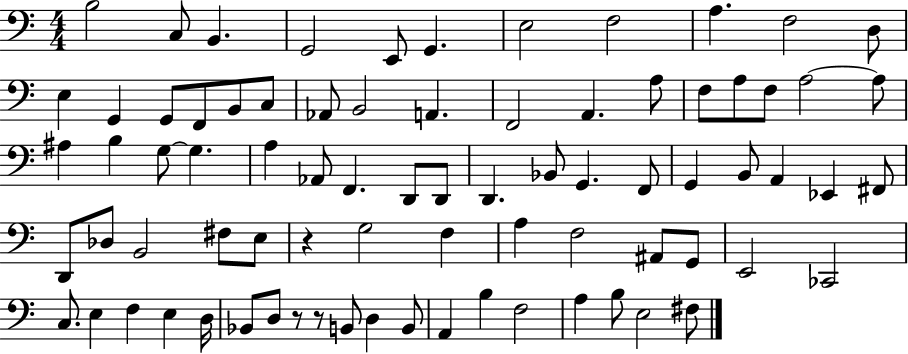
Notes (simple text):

B3/h C3/e B2/q. G2/h E2/e G2/q. E3/h F3/h A3/q. F3/h D3/e E3/q G2/q G2/e F2/e B2/e C3/e Ab2/e B2/h A2/q. F2/h A2/q. A3/e F3/e A3/e F3/e A3/h A3/e A#3/q B3/q G3/e G3/q. A3/q Ab2/e F2/q. D2/e D2/e D2/q. Bb2/e G2/q. F2/e G2/q B2/e A2/q Eb2/q F#2/e D2/e Db3/e B2/h F#3/e E3/e R/q G3/h F3/q A3/q F3/h A#2/e G2/e E2/h Cb2/h C3/e. E3/q F3/q E3/q D3/s Bb2/e D3/e R/e R/e B2/e D3/q B2/e A2/q B3/q F3/h A3/q B3/e E3/h F#3/e